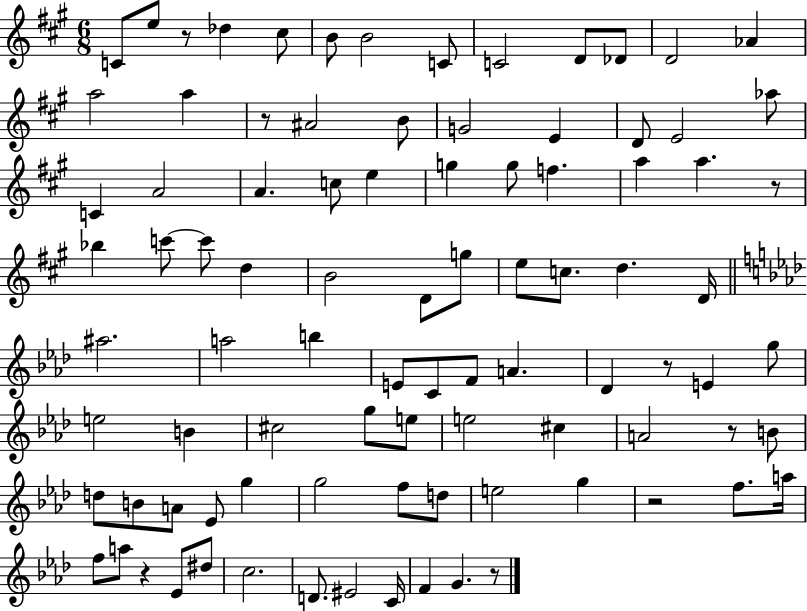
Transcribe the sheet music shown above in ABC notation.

X:1
T:
M:6/8
L:1/8
K:A
=C e z _d2 ^c | B B4 =C | =C4 D _D | D4 _A2 |
a4 a2 | z ^A4 B | =G4 E2 | D E4 _a |
=C2 A4 | A3 =c e2 | =g2 =g =f3 | a2 a3 z |
_b2 =c'- =c' d2 | B4 D =g | e =c3/2 d3 D/2 ||
K:Fm
^a6 | =a4 =b2 | =E C F =A3 | D2 z =E2 g |
=e4 =B2 | ^c4 g =e | =e4 ^c2 | =A4 z =B |
=d =B =A E g2 | g4 f =d | =e4 g2 | z4 f3/2 =a/2 |
f =a z2 E ^d | c6 | =D3/2 ^E4 C/2 | F2 G3 z |]